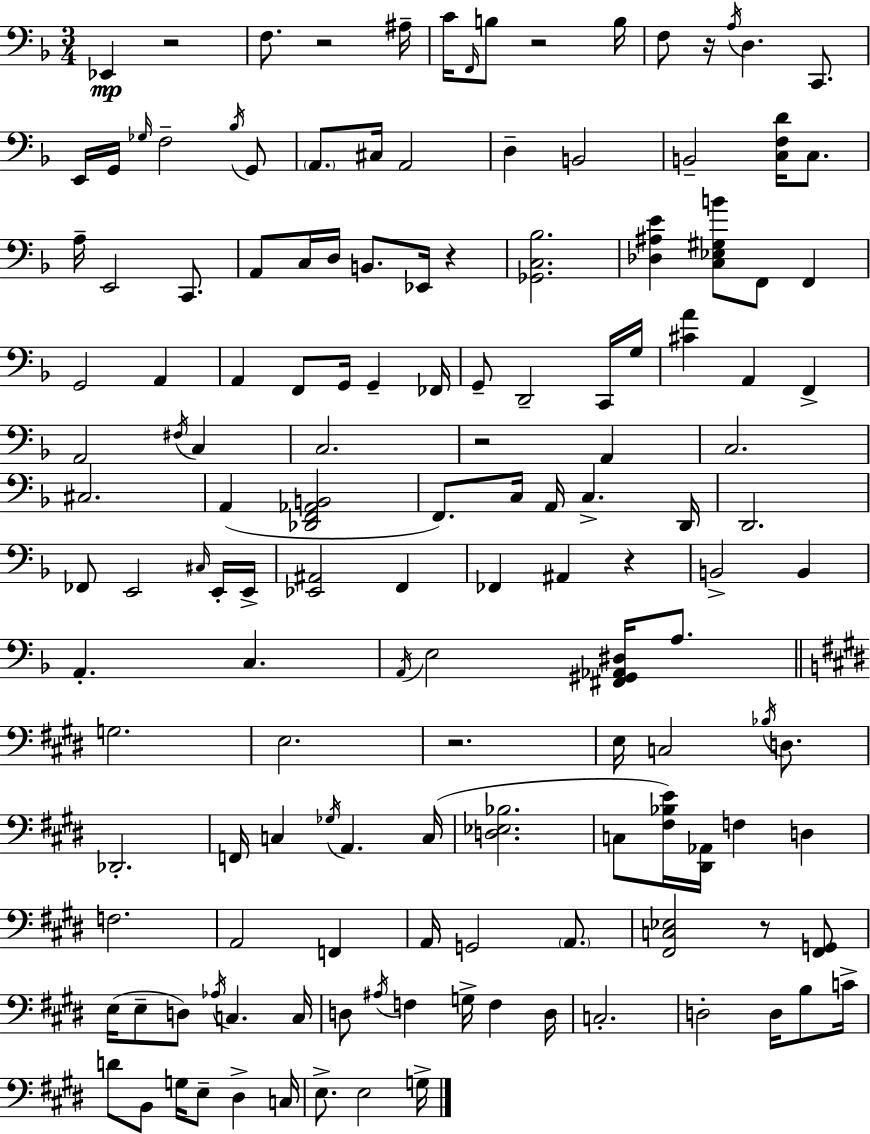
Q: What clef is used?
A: bass